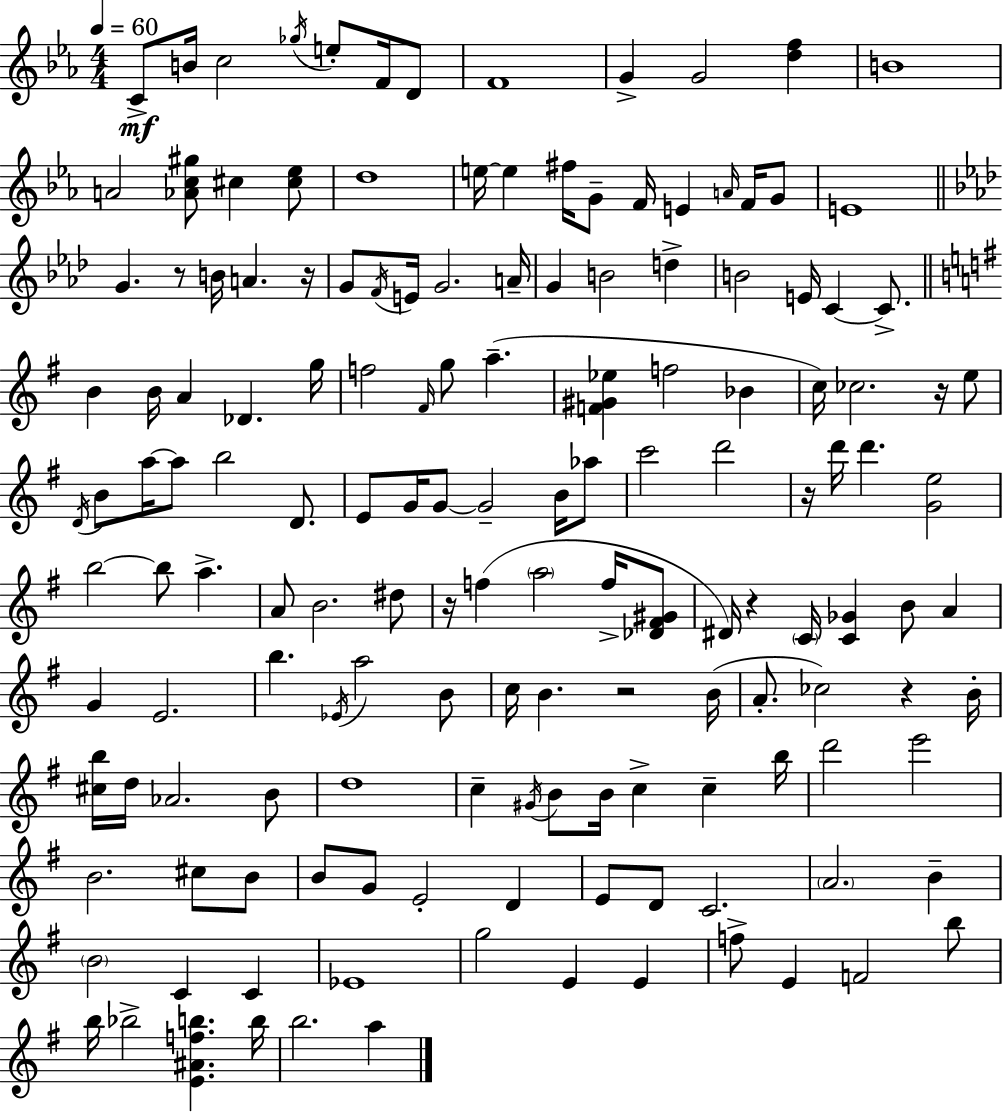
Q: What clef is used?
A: treble